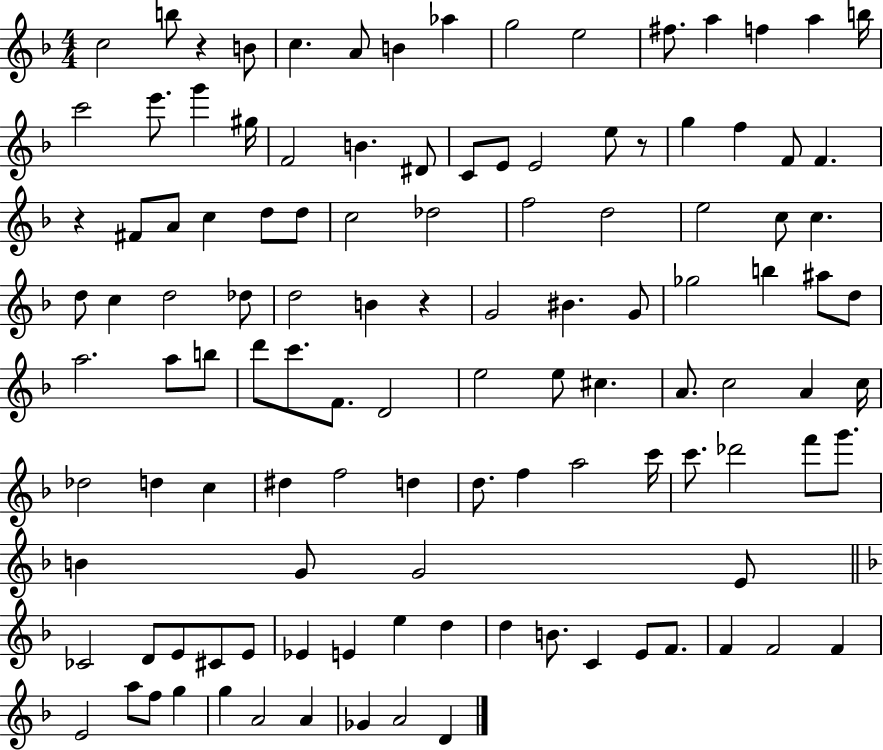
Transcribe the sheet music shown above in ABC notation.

X:1
T:
M:4/4
L:1/8
K:F
c4 =b z2 =B | c3 A =B2 _a2 | g4 e4 | ^f3/2 a2 =f2 a2 =b/2 |
c'4 e'3/2 g'2 ^g/2 | F4 =B3 ^D | C E E4 e z | g2 f2 F F3 |
z2 ^F A c2 d d | c4 _d4 | f4 d4 | e4 c c3 |
d c2 d4 _d | d4 =B2 z2 | G4 ^B3 G | _g4 =b2 ^a d |
a6 a =b | d' c'3/2 F3/2 D4 | e4 e ^c3 | A3/2 c4 A2 c/2 |
_d4 =d2 c2 | ^d2 f4 =d2 | d3/2 f2 a4 c'/2 | c'3/2 _d'4 f' g'3/2 |
=B2 G G4 E ||
K:F
_C4 D E ^C E | _E2 =E2 =e2 d2 | d2 =B3/2 C2 E F3/2 | F2 F4 F2 |
E4 a f g2 | g2 A4 A2 | _G2 A4 D2 |]